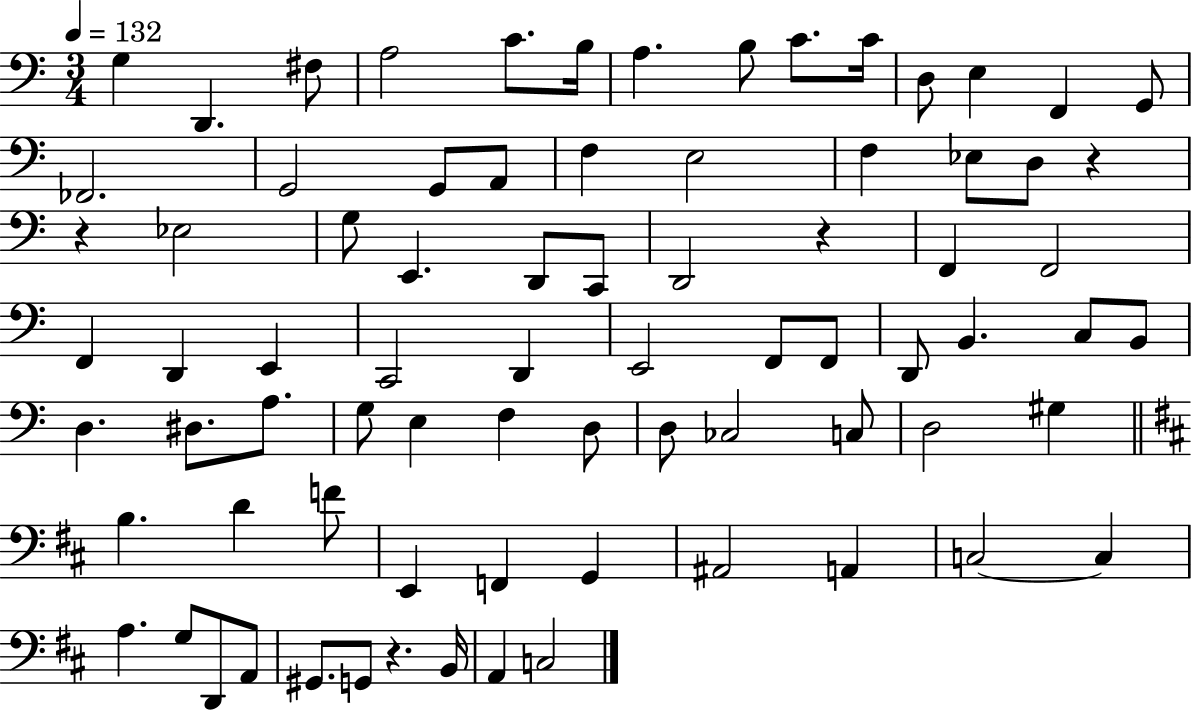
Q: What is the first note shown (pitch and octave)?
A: G3